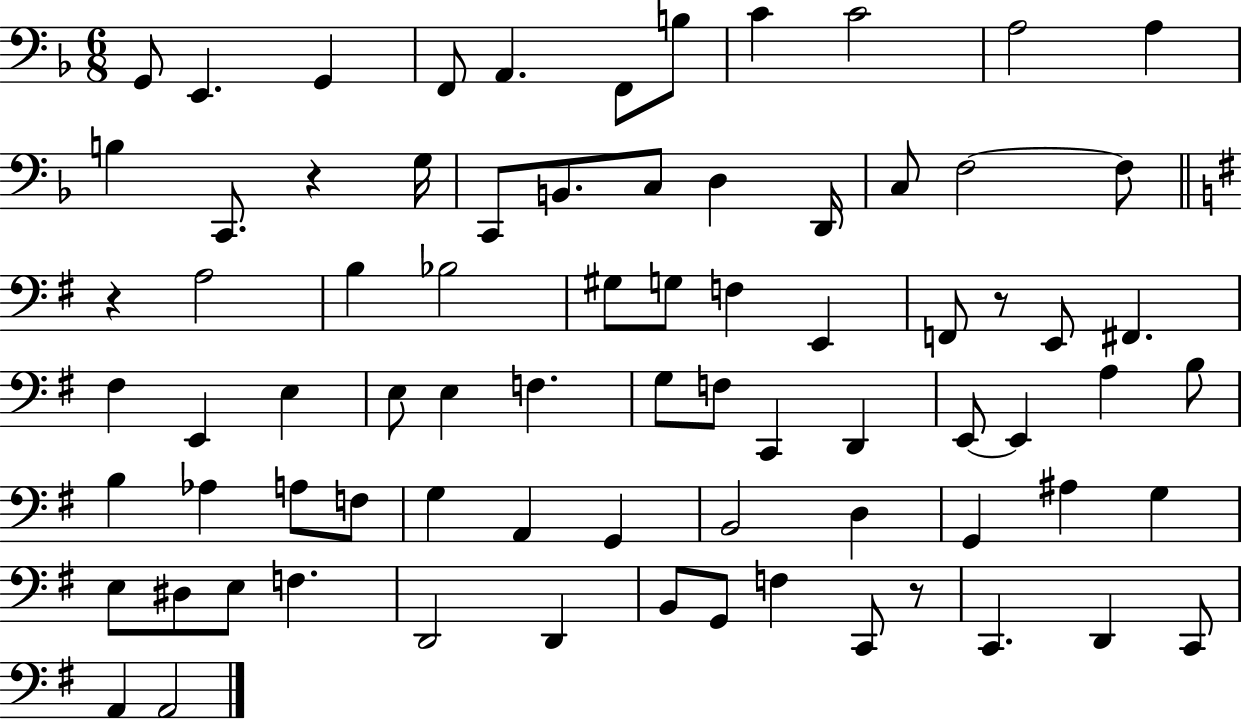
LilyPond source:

{
  \clef bass
  \numericTimeSignature
  \time 6/8
  \key f \major
  g,8 e,4. g,4 | f,8 a,4. f,8 b8 | c'4 c'2 | a2 a4 | \break b4 c,8. r4 g16 | c,8 b,8. c8 d4 d,16 | c8 f2~ f8 | \bar "||" \break \key g \major r4 a2 | b4 bes2 | gis8 g8 f4 e,4 | f,8 r8 e,8 fis,4. | \break fis4 e,4 e4 | e8 e4 f4. | g8 f8 c,4 d,4 | e,8~ e,4 a4 b8 | \break b4 aes4 a8 f8 | g4 a,4 g,4 | b,2 d4 | g,4 ais4 g4 | \break e8 dis8 e8 f4. | d,2 d,4 | b,8 g,8 f4 c,8 r8 | c,4. d,4 c,8 | \break a,4 a,2 | \bar "|."
}